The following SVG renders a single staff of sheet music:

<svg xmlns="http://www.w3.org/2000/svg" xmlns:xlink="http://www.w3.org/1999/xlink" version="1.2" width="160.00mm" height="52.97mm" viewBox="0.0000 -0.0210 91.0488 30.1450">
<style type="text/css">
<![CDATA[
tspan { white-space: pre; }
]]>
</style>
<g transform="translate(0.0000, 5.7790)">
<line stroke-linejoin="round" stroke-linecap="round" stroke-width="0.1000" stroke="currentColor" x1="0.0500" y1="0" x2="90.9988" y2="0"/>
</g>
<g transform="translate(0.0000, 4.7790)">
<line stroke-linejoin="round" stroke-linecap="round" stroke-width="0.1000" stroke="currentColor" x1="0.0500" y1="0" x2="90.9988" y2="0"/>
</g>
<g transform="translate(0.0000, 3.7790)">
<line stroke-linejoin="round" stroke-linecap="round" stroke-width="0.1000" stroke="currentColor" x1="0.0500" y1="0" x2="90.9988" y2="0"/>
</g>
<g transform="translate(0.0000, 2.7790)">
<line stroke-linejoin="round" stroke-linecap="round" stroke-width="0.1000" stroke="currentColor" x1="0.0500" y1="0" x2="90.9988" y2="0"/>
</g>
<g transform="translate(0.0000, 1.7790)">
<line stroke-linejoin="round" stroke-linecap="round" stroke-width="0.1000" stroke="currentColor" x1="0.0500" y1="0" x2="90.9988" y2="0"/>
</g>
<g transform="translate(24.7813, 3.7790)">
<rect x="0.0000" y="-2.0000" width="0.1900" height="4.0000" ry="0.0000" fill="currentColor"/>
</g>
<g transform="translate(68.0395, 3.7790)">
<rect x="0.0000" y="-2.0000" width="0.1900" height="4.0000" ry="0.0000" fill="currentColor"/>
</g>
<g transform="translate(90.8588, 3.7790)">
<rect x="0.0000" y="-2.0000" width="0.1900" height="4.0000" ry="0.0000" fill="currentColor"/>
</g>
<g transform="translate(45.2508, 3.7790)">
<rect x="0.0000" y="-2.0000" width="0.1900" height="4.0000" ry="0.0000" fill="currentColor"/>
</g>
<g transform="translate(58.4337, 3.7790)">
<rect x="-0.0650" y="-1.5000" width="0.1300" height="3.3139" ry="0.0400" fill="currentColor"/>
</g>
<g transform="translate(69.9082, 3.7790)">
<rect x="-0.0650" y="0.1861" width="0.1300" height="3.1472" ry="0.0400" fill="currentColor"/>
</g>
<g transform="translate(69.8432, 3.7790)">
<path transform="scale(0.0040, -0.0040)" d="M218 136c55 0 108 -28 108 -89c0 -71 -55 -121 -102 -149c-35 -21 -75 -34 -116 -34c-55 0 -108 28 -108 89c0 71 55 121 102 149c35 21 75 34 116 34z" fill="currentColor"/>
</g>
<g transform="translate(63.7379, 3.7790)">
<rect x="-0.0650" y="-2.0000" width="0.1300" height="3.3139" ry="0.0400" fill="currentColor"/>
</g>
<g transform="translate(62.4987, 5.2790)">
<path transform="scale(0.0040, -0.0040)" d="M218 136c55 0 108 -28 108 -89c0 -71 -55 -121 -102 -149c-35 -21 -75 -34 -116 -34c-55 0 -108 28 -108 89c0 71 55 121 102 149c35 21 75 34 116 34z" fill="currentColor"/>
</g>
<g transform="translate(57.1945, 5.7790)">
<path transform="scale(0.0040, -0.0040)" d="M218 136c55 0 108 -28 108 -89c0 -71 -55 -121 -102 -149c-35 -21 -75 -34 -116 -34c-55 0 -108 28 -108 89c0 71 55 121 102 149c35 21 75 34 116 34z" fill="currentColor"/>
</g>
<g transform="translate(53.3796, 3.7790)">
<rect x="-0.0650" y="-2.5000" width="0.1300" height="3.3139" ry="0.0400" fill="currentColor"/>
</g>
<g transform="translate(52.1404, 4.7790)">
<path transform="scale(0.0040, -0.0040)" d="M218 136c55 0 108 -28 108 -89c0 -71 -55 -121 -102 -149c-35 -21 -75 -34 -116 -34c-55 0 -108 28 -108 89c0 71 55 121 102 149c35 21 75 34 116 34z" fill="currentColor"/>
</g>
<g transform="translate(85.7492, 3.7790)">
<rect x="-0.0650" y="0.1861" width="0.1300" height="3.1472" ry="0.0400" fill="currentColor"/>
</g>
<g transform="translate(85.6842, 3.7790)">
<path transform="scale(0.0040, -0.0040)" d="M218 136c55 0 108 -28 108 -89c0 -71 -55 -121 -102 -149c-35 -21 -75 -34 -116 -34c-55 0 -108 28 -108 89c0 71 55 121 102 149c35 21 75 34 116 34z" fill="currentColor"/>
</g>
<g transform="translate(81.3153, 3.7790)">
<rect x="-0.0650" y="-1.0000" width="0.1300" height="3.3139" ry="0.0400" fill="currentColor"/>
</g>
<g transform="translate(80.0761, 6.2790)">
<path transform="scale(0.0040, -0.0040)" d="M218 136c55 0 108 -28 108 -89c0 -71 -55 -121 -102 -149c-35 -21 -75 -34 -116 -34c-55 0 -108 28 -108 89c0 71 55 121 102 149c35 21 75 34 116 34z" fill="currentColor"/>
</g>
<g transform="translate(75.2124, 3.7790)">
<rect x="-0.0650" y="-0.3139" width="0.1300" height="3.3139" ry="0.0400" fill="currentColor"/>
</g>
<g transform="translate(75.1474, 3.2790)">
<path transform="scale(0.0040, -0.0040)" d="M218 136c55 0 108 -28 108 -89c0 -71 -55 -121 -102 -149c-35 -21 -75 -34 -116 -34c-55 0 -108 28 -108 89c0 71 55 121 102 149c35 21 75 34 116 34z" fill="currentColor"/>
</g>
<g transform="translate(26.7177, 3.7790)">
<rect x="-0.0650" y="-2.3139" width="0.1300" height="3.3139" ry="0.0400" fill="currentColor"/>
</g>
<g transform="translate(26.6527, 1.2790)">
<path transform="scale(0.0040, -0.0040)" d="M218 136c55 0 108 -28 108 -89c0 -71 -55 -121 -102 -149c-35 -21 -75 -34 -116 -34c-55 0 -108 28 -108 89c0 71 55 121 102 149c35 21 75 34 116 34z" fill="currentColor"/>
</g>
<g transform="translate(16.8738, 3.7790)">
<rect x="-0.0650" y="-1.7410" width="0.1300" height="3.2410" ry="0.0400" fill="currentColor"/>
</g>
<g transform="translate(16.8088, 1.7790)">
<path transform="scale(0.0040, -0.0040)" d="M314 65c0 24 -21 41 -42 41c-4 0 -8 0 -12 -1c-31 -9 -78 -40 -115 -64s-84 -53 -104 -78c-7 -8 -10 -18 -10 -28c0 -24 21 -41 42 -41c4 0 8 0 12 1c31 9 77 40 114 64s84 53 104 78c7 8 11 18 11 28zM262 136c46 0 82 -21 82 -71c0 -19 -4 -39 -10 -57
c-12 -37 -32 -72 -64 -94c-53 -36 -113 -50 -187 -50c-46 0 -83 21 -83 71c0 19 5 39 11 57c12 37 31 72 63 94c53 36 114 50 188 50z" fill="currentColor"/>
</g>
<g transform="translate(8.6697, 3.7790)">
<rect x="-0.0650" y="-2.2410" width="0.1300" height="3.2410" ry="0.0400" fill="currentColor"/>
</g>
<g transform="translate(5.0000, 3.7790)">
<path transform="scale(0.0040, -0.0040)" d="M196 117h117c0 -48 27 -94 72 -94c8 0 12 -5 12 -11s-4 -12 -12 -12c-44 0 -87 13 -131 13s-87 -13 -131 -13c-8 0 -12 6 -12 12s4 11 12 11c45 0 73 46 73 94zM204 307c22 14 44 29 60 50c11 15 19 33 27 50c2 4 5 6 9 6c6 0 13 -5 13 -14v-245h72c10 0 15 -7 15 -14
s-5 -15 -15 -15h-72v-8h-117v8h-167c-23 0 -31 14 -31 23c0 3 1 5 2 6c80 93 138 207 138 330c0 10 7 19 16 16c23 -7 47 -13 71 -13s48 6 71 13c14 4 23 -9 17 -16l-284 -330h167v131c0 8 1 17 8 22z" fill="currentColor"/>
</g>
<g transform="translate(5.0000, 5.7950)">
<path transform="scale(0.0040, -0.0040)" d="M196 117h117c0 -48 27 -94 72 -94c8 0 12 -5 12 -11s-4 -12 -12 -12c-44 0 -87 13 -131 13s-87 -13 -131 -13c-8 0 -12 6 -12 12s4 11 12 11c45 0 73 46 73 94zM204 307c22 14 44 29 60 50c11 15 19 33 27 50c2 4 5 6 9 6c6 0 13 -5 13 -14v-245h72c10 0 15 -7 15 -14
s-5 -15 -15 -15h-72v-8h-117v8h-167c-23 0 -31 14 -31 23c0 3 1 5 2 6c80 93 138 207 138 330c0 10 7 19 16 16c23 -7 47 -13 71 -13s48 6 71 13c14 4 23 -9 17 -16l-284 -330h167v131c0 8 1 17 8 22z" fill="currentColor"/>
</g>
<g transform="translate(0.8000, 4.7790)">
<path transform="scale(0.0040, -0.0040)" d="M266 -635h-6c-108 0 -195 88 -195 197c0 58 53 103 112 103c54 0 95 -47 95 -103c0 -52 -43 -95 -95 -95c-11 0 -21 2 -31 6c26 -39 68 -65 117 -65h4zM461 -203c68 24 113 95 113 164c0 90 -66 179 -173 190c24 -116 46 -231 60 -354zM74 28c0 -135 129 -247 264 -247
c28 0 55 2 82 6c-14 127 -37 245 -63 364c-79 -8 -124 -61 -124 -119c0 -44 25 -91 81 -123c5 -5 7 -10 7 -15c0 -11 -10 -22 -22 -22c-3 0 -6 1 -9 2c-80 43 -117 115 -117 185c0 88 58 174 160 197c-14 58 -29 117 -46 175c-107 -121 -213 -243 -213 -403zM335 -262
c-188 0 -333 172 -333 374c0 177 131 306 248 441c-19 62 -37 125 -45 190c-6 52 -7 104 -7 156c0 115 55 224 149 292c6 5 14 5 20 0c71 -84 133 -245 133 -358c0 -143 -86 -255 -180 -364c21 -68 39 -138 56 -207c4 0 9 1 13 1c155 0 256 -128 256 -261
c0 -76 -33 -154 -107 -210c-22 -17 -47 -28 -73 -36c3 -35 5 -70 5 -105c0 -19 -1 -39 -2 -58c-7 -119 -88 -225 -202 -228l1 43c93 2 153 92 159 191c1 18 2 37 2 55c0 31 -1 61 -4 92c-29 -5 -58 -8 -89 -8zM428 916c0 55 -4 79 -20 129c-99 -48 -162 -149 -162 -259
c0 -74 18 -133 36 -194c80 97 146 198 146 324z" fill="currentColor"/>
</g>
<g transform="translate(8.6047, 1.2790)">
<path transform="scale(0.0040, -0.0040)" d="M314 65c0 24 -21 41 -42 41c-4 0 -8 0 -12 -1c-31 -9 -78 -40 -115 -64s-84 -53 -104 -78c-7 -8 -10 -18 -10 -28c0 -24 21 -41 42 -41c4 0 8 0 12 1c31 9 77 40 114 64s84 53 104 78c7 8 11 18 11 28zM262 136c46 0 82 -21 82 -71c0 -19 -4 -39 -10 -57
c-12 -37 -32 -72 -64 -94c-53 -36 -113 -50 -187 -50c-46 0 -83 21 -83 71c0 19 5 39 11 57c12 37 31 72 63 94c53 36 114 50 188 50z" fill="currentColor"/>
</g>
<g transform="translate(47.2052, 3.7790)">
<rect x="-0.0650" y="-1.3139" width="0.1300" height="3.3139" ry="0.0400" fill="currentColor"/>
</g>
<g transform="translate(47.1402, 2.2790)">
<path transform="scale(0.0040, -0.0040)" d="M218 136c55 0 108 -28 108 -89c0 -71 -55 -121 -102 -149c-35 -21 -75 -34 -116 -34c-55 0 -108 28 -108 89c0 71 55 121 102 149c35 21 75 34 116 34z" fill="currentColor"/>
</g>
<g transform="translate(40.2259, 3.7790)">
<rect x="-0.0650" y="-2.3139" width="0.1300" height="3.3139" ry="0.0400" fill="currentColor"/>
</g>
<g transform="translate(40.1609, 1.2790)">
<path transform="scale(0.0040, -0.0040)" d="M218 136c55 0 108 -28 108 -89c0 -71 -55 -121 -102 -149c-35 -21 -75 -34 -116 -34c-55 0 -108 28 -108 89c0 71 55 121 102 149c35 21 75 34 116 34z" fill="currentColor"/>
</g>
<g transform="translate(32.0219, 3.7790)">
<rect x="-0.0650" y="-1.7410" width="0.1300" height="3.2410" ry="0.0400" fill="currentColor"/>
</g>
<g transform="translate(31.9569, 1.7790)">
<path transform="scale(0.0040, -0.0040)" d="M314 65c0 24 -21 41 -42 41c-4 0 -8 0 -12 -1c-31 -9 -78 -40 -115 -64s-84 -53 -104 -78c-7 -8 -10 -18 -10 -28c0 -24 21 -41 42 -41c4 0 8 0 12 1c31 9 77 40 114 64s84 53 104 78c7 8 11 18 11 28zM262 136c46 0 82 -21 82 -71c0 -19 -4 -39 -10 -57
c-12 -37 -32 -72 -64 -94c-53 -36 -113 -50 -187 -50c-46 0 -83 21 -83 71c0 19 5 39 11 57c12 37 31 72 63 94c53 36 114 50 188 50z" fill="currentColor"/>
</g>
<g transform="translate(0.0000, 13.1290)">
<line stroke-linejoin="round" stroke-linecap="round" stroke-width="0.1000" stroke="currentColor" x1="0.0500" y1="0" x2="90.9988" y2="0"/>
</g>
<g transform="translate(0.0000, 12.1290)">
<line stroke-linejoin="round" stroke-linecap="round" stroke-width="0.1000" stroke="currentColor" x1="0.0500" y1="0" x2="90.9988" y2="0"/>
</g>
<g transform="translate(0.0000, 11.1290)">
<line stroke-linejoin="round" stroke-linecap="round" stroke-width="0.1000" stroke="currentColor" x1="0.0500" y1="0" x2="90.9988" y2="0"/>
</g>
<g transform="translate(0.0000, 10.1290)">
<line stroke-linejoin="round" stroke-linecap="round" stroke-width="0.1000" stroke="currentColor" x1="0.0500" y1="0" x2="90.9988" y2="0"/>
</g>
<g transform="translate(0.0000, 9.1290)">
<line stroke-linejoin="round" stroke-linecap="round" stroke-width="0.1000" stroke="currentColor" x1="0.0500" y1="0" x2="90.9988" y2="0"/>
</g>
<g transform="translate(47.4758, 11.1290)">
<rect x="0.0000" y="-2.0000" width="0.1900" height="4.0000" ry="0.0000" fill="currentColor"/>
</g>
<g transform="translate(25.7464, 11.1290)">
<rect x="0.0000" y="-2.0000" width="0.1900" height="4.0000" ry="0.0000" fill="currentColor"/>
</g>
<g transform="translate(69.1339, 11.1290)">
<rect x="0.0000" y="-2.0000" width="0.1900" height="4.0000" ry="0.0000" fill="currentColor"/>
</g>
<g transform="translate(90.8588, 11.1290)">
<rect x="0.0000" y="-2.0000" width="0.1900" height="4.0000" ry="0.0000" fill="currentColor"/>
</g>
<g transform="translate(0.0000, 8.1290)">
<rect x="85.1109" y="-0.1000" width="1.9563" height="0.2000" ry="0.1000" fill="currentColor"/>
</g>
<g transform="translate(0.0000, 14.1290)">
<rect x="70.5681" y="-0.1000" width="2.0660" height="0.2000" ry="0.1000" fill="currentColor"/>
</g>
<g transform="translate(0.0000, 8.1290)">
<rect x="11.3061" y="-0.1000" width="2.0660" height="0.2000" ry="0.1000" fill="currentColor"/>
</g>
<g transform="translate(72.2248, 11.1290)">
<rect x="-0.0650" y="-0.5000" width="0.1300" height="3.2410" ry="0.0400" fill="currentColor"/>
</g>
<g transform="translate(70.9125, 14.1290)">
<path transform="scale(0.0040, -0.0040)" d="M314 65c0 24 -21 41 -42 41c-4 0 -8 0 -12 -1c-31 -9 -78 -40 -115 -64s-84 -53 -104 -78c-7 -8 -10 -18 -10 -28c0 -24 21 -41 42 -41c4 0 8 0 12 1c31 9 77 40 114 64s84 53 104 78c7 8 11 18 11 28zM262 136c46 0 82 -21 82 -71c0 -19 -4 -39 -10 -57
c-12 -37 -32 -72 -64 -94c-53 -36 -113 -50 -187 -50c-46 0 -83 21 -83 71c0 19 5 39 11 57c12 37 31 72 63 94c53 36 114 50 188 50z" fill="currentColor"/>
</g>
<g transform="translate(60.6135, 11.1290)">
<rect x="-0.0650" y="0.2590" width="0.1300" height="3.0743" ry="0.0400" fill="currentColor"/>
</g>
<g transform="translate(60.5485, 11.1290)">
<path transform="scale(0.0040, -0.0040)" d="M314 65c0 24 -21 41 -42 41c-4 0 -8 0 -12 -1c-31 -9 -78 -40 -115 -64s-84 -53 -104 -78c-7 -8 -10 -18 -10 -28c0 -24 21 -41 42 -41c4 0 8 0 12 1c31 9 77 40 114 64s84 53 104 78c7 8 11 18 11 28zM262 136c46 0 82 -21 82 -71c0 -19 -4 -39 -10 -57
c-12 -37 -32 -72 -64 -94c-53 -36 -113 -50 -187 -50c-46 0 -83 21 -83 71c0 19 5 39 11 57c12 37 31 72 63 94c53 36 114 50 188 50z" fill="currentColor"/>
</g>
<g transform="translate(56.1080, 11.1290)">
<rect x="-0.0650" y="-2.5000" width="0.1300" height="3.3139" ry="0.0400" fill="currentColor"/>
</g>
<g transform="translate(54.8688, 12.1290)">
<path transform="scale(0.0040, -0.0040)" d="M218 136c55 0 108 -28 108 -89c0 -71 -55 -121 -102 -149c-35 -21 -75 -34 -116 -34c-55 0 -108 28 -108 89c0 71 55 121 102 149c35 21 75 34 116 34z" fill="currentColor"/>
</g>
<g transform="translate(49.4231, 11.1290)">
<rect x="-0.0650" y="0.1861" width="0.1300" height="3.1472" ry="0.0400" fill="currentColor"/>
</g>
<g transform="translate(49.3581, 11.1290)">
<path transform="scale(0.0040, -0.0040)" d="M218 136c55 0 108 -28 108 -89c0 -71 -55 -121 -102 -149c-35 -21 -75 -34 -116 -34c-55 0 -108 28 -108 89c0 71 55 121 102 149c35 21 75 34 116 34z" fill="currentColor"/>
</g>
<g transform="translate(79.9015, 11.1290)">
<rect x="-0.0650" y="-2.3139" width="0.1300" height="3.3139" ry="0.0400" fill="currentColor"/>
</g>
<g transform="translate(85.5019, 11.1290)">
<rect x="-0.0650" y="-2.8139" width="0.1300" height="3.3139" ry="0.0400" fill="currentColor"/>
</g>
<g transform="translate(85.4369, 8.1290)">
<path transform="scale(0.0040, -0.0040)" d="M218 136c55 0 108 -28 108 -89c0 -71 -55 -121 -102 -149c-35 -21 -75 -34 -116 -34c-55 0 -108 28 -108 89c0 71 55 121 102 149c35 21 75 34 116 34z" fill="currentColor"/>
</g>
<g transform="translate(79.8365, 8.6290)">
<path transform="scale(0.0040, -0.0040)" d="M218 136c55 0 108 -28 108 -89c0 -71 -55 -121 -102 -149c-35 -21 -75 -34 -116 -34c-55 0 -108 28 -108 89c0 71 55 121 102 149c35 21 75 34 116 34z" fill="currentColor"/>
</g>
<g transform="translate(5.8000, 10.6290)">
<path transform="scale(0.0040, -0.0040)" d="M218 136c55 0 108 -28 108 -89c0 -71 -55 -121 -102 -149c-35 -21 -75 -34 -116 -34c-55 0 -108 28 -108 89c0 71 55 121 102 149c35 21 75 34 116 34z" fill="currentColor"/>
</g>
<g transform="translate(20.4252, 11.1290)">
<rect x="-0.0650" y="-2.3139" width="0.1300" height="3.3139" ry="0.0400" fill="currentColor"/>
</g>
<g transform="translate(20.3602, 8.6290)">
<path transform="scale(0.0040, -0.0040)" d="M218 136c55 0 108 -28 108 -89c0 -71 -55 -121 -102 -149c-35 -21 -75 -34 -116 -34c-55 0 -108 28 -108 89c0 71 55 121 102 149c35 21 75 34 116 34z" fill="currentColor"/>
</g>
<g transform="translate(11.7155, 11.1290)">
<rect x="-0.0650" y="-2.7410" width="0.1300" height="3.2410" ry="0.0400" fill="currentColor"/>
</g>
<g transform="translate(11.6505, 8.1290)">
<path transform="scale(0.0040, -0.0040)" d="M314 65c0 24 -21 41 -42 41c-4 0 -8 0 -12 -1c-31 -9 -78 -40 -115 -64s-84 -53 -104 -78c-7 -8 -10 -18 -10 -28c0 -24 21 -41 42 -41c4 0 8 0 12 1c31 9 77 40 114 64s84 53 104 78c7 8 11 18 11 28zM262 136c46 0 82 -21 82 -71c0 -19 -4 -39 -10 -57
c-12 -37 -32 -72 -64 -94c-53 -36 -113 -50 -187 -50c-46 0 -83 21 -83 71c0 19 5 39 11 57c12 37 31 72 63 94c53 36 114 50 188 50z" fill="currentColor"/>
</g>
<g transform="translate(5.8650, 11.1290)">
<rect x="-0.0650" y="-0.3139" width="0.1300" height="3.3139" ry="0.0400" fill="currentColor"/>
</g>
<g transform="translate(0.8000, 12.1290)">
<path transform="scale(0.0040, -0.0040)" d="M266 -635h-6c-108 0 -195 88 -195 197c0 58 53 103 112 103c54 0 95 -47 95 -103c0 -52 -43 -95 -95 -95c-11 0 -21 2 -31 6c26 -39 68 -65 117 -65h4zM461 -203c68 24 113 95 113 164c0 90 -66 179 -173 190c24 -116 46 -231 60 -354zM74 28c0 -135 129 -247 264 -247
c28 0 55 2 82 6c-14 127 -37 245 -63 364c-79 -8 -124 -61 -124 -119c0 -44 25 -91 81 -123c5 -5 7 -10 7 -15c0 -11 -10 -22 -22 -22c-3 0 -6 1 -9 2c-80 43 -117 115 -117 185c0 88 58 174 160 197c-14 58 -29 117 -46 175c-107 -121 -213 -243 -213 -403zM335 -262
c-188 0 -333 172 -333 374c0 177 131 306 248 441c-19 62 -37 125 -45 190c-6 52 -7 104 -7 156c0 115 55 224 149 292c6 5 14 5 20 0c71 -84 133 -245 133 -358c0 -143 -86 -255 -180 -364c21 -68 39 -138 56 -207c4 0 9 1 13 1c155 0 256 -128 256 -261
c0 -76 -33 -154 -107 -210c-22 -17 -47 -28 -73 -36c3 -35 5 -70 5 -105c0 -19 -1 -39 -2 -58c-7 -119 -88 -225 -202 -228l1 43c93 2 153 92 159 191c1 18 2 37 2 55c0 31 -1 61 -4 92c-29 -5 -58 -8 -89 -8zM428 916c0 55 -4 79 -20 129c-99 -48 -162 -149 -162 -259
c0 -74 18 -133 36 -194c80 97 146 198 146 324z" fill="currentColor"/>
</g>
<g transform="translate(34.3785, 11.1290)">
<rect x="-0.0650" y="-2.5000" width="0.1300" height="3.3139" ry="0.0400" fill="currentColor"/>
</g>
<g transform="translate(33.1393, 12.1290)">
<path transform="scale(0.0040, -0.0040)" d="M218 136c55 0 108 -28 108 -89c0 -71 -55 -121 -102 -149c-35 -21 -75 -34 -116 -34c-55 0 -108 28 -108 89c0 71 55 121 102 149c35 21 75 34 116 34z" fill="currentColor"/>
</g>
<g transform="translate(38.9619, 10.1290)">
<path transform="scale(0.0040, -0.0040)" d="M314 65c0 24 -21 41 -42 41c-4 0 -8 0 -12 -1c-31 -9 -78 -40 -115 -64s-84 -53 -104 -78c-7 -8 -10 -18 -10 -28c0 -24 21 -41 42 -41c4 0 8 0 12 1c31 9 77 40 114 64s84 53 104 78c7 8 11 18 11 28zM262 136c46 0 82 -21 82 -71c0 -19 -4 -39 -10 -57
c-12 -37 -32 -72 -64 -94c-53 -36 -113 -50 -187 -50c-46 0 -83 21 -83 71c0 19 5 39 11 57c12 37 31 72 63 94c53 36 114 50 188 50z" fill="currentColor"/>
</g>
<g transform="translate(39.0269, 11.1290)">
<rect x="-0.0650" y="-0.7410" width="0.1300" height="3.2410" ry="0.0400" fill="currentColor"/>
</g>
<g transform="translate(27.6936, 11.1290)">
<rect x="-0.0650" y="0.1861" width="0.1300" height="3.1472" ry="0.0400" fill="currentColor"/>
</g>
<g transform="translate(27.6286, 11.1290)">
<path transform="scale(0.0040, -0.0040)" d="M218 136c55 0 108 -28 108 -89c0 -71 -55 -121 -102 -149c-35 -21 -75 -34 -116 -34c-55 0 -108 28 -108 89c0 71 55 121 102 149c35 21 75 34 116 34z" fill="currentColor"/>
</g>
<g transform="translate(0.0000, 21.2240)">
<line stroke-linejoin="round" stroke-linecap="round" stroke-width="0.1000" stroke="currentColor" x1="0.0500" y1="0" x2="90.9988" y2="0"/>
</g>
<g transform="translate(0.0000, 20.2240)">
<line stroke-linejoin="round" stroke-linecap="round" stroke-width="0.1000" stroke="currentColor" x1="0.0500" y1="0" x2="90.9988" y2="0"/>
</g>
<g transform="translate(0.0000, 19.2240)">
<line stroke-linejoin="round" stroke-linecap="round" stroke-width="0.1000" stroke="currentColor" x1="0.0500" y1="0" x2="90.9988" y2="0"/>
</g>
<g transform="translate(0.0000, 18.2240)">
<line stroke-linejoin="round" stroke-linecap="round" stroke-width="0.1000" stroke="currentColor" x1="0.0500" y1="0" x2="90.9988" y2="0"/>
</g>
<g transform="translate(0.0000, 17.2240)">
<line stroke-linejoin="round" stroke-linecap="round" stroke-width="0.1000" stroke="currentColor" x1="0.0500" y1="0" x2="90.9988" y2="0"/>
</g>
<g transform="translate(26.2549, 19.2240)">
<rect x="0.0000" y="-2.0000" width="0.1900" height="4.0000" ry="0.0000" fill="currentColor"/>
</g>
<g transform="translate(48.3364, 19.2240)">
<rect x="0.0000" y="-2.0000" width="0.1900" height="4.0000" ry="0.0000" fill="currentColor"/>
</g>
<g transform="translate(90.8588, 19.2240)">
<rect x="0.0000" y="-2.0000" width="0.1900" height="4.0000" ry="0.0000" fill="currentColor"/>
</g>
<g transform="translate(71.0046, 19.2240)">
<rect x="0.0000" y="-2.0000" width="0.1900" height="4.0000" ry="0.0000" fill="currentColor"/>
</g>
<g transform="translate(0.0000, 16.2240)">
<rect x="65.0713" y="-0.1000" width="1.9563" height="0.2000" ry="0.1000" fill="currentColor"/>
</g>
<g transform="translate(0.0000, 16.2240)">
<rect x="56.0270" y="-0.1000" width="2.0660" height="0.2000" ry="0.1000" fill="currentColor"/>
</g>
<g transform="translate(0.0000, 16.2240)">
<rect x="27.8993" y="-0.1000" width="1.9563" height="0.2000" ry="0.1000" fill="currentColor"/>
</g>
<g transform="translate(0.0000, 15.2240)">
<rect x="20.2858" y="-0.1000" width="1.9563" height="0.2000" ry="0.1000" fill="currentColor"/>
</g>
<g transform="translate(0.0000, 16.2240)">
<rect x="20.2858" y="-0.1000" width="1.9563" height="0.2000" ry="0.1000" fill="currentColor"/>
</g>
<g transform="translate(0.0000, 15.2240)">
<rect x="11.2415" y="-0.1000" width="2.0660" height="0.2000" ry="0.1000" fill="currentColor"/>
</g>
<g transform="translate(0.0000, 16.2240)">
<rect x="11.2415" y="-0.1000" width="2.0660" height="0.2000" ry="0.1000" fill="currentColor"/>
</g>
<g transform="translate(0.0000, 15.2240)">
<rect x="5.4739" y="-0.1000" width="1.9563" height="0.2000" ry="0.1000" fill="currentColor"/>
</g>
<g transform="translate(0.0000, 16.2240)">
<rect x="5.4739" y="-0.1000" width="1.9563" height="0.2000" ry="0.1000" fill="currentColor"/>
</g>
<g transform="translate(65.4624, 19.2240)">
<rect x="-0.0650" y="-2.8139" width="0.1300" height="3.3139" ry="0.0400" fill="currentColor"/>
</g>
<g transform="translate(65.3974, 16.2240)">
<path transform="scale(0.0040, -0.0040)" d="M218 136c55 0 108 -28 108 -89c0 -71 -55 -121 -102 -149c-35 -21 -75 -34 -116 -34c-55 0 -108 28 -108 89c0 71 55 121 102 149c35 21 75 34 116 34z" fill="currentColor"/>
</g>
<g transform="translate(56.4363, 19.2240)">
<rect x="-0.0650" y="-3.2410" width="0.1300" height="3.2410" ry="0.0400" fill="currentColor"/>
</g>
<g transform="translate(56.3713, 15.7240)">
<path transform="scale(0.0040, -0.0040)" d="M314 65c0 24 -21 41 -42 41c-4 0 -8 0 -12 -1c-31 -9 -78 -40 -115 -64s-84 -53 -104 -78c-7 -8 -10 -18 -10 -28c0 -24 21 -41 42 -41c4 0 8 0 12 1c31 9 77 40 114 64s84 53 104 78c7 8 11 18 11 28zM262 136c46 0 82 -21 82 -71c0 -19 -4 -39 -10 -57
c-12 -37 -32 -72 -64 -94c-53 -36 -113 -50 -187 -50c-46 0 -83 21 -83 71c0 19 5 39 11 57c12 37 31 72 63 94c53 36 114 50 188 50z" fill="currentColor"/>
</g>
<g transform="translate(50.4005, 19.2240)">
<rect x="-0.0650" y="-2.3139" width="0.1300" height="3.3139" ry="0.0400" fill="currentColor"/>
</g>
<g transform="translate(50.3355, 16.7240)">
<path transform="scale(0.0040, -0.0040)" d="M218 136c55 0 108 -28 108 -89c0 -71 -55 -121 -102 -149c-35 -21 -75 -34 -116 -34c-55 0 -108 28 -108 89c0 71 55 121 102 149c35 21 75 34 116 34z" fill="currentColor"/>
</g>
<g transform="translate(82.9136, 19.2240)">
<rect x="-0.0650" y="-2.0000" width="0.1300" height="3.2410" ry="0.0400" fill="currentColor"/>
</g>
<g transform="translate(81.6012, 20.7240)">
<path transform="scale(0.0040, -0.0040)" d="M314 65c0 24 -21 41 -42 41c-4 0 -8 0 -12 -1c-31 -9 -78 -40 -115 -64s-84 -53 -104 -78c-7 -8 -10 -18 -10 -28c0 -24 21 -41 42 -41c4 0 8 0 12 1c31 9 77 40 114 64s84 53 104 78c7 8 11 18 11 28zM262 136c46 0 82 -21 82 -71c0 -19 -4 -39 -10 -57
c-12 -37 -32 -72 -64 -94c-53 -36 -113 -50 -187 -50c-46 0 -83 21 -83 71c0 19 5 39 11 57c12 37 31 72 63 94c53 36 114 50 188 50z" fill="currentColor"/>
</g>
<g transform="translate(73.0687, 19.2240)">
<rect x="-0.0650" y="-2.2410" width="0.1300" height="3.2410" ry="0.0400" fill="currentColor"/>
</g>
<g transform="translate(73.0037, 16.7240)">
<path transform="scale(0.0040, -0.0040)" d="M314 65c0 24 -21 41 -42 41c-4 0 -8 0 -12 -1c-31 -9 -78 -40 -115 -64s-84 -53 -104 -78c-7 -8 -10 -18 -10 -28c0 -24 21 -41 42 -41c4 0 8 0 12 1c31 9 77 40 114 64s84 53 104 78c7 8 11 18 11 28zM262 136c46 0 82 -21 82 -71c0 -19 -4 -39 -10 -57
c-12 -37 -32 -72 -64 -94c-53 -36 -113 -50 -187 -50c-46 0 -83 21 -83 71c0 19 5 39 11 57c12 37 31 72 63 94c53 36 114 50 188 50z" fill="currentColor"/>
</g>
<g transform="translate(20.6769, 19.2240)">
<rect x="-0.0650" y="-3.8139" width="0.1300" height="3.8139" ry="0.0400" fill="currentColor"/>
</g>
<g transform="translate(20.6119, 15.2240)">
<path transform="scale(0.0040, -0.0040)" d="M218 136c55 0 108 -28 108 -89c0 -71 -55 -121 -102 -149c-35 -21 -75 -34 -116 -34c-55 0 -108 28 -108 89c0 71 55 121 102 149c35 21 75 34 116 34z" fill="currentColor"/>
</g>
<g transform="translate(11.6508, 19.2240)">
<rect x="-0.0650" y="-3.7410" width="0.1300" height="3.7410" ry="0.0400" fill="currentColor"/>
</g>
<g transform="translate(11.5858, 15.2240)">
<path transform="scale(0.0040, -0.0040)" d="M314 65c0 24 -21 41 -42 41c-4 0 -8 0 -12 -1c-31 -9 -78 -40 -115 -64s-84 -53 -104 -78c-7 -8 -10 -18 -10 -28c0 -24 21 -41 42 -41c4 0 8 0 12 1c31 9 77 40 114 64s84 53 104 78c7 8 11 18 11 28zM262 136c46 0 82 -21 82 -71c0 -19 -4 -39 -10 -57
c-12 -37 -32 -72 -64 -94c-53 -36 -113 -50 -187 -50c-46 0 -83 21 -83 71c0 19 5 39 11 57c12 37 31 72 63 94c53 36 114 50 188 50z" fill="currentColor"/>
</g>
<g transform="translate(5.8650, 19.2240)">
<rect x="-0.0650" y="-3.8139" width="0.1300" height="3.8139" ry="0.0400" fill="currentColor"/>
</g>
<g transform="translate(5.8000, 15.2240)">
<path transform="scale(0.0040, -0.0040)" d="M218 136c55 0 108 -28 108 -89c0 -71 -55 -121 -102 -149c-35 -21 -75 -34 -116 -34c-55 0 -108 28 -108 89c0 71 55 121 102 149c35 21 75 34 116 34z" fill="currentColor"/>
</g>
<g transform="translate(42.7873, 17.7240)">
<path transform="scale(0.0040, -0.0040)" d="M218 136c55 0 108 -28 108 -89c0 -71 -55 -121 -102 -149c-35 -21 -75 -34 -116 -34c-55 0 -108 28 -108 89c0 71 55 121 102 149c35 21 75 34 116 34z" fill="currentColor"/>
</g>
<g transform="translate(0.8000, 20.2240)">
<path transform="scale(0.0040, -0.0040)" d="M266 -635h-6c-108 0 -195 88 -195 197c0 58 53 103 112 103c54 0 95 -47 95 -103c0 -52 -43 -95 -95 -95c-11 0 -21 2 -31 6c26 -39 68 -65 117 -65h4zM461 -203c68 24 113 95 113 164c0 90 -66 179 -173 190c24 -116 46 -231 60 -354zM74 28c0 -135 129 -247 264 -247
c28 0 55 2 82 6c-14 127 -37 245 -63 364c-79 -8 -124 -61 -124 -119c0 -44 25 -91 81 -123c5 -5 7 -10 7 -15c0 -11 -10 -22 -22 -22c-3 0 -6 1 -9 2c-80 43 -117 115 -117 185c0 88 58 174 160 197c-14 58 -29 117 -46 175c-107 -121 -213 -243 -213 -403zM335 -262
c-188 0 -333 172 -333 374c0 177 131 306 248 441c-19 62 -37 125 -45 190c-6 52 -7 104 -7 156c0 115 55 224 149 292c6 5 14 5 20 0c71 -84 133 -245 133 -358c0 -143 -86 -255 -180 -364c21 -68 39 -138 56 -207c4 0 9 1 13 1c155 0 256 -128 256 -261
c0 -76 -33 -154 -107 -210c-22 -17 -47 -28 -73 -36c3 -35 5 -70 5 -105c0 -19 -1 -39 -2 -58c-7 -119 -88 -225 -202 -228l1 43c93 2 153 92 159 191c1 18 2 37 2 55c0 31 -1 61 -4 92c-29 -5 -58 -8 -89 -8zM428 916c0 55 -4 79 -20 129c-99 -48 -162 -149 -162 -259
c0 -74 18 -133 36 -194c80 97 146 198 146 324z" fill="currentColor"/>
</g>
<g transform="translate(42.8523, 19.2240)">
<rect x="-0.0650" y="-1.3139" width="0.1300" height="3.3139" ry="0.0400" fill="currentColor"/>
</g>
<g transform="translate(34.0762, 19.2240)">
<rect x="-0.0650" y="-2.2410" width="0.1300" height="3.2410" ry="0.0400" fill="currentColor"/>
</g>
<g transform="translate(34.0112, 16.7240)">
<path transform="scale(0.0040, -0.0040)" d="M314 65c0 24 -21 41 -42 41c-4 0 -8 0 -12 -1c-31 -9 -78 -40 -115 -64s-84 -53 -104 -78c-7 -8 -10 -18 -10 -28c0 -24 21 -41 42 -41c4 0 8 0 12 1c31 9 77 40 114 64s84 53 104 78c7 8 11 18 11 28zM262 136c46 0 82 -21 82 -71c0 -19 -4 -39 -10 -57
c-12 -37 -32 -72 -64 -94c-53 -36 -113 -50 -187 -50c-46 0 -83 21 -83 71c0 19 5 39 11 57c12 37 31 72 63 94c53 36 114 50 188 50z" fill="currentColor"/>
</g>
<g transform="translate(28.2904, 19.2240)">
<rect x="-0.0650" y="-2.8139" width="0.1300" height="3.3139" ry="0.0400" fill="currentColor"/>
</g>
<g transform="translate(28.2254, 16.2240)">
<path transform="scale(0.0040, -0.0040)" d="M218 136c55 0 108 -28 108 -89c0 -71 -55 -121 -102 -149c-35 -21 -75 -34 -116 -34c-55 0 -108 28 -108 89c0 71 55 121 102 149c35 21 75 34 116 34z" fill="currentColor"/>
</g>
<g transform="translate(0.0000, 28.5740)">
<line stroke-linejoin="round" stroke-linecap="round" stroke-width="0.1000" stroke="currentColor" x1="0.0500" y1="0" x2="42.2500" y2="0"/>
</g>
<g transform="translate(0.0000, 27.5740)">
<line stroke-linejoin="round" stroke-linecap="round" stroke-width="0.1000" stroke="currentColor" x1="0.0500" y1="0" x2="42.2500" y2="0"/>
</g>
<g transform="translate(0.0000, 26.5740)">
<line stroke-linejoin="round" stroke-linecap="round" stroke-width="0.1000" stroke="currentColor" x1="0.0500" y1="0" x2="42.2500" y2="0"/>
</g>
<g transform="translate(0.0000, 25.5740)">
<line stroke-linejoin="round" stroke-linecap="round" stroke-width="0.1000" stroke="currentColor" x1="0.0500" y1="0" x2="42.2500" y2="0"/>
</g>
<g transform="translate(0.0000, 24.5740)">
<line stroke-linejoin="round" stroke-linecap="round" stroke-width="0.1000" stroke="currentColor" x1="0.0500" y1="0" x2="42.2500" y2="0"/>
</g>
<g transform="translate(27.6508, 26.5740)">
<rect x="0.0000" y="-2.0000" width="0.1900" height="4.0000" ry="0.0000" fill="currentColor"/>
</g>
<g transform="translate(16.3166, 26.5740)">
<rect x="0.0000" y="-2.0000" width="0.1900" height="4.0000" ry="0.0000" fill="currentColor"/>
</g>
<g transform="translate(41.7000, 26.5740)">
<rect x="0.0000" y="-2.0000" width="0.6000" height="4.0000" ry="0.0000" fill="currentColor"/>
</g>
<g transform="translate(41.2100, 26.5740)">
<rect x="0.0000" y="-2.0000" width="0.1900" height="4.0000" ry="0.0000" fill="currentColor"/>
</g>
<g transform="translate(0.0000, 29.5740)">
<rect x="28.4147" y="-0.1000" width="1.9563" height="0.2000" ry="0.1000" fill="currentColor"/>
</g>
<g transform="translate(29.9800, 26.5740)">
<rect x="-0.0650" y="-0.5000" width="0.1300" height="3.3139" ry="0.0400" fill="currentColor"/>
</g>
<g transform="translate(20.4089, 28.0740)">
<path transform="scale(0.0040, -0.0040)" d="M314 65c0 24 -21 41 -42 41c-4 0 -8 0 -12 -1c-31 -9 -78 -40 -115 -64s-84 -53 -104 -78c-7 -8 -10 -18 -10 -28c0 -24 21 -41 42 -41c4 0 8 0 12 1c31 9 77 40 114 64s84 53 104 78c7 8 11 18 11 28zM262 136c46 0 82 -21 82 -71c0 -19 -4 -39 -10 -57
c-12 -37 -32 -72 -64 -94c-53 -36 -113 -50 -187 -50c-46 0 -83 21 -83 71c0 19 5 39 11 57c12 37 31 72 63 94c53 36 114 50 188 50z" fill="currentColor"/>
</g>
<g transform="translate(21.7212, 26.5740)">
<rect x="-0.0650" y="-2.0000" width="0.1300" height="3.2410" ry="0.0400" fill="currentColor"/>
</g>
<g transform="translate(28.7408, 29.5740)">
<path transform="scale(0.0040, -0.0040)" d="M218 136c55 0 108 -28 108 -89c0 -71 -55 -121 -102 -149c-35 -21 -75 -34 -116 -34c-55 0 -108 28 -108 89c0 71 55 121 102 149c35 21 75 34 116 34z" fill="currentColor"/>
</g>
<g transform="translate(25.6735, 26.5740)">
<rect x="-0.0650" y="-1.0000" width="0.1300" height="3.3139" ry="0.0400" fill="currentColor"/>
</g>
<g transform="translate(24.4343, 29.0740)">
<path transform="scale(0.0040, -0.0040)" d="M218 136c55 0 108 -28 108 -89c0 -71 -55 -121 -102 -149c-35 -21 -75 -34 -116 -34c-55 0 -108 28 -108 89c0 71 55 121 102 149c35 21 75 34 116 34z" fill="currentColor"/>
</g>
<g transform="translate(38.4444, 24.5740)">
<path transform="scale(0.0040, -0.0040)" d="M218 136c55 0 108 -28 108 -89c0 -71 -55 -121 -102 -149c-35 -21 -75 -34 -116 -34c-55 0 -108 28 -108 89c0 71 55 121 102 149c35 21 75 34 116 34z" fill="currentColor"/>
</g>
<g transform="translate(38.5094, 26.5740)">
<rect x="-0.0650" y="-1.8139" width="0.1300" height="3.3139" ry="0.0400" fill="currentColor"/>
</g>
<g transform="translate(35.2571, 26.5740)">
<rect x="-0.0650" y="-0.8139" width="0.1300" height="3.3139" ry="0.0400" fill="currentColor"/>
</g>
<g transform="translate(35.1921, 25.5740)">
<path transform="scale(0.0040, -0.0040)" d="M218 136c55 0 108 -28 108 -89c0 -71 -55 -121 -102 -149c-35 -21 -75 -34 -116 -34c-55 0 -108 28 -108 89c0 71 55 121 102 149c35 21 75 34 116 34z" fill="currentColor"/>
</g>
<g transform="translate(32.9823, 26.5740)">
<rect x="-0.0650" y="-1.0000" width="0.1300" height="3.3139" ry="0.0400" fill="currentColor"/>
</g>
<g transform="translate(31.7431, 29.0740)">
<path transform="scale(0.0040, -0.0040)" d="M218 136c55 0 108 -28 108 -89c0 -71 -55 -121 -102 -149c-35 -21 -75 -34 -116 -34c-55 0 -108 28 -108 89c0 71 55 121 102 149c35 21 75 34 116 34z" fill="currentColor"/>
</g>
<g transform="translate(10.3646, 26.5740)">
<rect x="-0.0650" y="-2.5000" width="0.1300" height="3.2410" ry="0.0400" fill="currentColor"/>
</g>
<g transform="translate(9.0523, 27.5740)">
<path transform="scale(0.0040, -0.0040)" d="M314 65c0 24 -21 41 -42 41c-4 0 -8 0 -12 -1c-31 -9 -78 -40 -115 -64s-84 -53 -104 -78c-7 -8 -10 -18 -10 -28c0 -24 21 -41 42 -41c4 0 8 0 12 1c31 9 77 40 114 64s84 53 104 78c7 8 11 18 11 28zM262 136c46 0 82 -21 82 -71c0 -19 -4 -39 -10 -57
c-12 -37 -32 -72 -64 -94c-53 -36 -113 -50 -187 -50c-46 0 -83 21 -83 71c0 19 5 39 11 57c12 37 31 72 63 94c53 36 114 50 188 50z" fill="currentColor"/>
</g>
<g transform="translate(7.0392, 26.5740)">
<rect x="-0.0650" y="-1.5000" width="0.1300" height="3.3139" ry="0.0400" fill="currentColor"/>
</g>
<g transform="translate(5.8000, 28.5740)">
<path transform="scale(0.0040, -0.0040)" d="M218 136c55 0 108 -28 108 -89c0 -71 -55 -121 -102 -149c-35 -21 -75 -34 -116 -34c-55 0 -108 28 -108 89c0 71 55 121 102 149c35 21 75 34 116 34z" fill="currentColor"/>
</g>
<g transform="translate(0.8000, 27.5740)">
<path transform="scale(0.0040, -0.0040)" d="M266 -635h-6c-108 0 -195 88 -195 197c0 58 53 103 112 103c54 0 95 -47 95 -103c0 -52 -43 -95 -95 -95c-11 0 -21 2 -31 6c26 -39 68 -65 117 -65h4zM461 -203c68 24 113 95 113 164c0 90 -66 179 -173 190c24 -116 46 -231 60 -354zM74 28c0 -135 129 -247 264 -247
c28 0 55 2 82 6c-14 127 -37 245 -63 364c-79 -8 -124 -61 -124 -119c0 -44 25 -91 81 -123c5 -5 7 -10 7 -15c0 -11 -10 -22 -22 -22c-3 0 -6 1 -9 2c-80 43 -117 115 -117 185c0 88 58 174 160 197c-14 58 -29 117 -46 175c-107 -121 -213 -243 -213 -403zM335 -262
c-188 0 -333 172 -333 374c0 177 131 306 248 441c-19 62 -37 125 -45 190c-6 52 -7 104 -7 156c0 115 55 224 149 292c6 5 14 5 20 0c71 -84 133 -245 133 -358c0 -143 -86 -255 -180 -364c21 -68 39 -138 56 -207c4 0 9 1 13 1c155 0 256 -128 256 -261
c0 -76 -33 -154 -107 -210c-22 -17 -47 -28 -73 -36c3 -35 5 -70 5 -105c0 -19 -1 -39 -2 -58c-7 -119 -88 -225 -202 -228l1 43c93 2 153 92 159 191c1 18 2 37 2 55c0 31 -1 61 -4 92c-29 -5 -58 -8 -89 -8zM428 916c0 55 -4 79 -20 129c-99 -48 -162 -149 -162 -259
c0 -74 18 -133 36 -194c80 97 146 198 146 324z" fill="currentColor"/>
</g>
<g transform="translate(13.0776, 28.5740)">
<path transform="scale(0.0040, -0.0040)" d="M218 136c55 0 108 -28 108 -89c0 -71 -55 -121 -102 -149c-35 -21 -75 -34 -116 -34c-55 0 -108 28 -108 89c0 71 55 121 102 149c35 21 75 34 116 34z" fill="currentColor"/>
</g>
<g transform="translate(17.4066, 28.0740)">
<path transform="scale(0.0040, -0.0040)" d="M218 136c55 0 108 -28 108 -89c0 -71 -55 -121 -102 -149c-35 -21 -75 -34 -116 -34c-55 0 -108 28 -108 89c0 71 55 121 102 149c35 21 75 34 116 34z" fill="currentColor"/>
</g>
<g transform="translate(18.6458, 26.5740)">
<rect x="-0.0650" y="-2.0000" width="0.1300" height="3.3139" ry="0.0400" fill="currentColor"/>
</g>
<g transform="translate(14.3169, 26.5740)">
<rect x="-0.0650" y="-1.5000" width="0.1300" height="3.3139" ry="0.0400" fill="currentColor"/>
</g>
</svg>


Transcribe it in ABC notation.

X:1
T:
M:4/4
L:1/8
K:C
g4 f4 | g2 f4 g2 | e2 G2 E2 F2 | B2 c2 D2 B2 |
c2 a4 g2 | B2 G2 d4 | B2 G2 B4 | C4 g2 a2 |
c'2 c'4 c'2 | a2 g4 e2 | g2 b4 a2 | g4 F4 |
E2 G4 E2 | F2 F4 D2 | C2 D2 d2 f2 |]